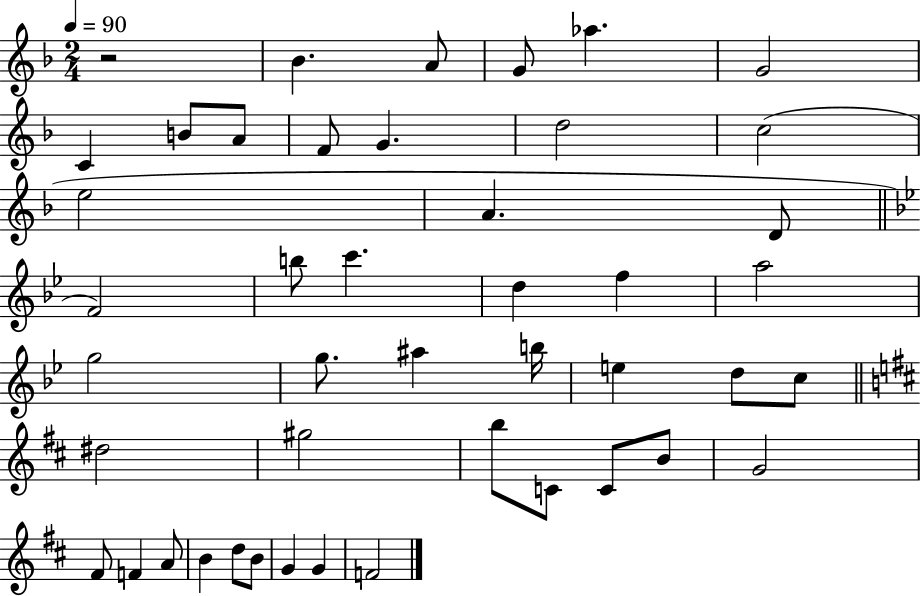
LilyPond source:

{
  \clef treble
  \numericTimeSignature
  \time 2/4
  \key f \major
  \tempo 4 = 90
  r2 | bes'4. a'8 | g'8 aes''4. | g'2 | \break c'4 b'8 a'8 | f'8 g'4. | d''2 | c''2( | \break e''2 | a'4. d'8 | \bar "||" \break \key g \minor f'2) | b''8 c'''4. | d''4 f''4 | a''2 | \break g''2 | g''8. ais''4 b''16 | e''4 d''8 c''8 | \bar "||" \break \key d \major dis''2 | gis''2 | b''8 c'8 c'8 b'8 | g'2 | \break fis'8 f'4 a'8 | b'4 d''8 b'8 | g'4 g'4 | f'2 | \break \bar "|."
}